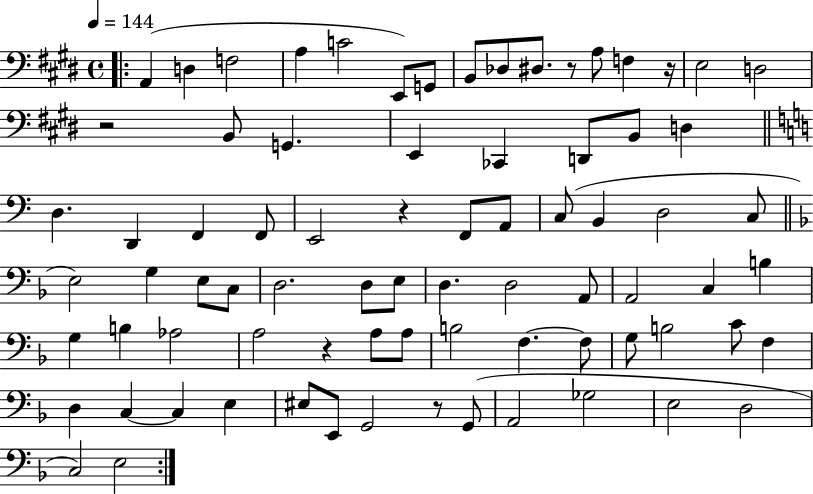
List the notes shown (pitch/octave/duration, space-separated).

A2/q D3/q F3/h A3/q C4/h E2/e G2/e B2/e Db3/e D#3/e. R/e A3/e F3/q R/s E3/h D3/h R/h B2/e G2/q. E2/q Cb2/q D2/e B2/e D3/q D3/q. D2/q F2/q F2/e E2/h R/q F2/e A2/e C3/e B2/q D3/h C3/e E3/h G3/q E3/e C3/e D3/h. D3/e E3/e D3/q. D3/h A2/e A2/h C3/q B3/q G3/q B3/q Ab3/h A3/h R/q A3/e A3/e B3/h F3/q. F3/e G3/e B3/h C4/e F3/q D3/q C3/q C3/q E3/q E#3/e E2/e G2/h R/e G2/e A2/h Gb3/h E3/h D3/h C3/h E3/h